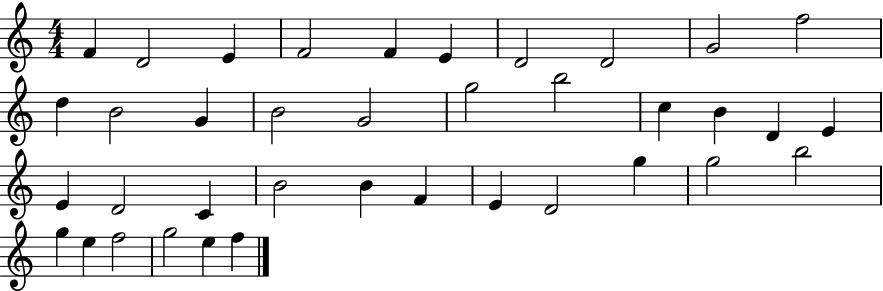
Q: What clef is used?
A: treble